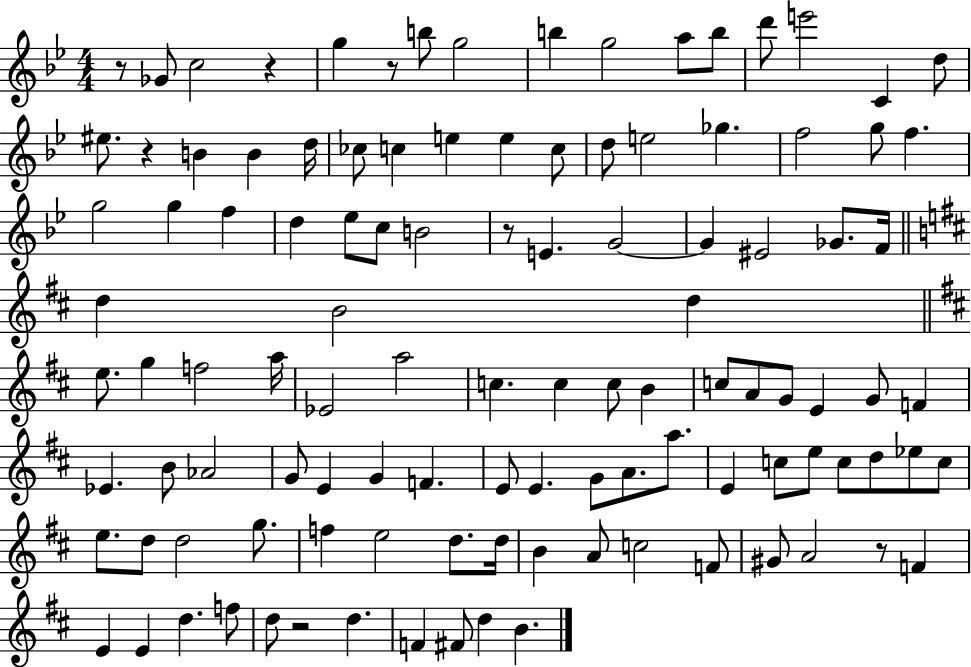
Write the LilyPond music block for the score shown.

{
  \clef treble
  \numericTimeSignature
  \time 4/4
  \key bes \major
  r8 ges'8 c''2 r4 | g''4 r8 b''8 g''2 | b''4 g''2 a''8 b''8 | d'''8 e'''2 c'4 d''8 | \break eis''8. r4 b'4 b'4 d''16 | ces''8 c''4 e''4 e''4 c''8 | d''8 e''2 ges''4. | f''2 g''8 f''4. | \break g''2 g''4 f''4 | d''4 ees''8 c''8 b'2 | r8 e'4. g'2~ | g'4 eis'2 ges'8. f'16 | \break \bar "||" \break \key d \major d''4 b'2 d''4 | \bar "||" \break \key b \minor e''8. g''4 f''2 a''16 | ees'2 a''2 | c''4. c''4 c''8 b'4 | c''8 a'8 g'8 e'4 g'8 f'4 | \break ees'4. b'8 aes'2 | g'8 e'4 g'4 f'4. | e'8 e'4. g'8 a'8. a''8. | e'4 c''8 e''8 c''8 d''8 ees''8 c''8 | \break e''8. d''8 d''2 g''8. | f''4 e''2 d''8. d''16 | b'4 a'8 c''2 f'8 | gis'8 a'2 r8 f'4 | \break e'4 e'4 d''4. f''8 | d''8 r2 d''4. | f'4 fis'8 d''4 b'4. | \bar "|."
}